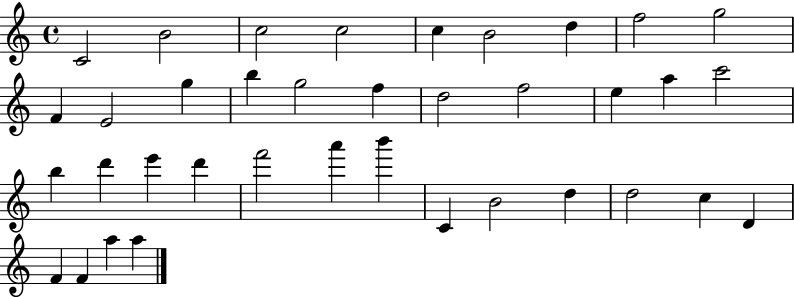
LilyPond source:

{
  \clef treble
  \time 4/4
  \defaultTimeSignature
  \key c \major
  c'2 b'2 | c''2 c''2 | c''4 b'2 d''4 | f''2 g''2 | \break f'4 e'2 g''4 | b''4 g''2 f''4 | d''2 f''2 | e''4 a''4 c'''2 | \break b''4 d'''4 e'''4 d'''4 | f'''2 a'''4 b'''4 | c'4 b'2 d''4 | d''2 c''4 d'4 | \break f'4 f'4 a''4 a''4 | \bar "|."
}